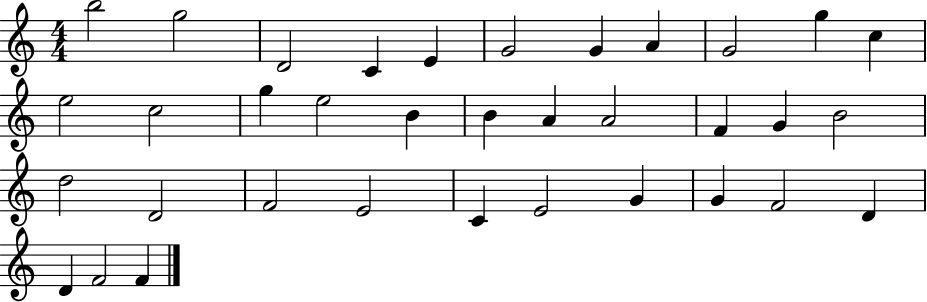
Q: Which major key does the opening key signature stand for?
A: C major